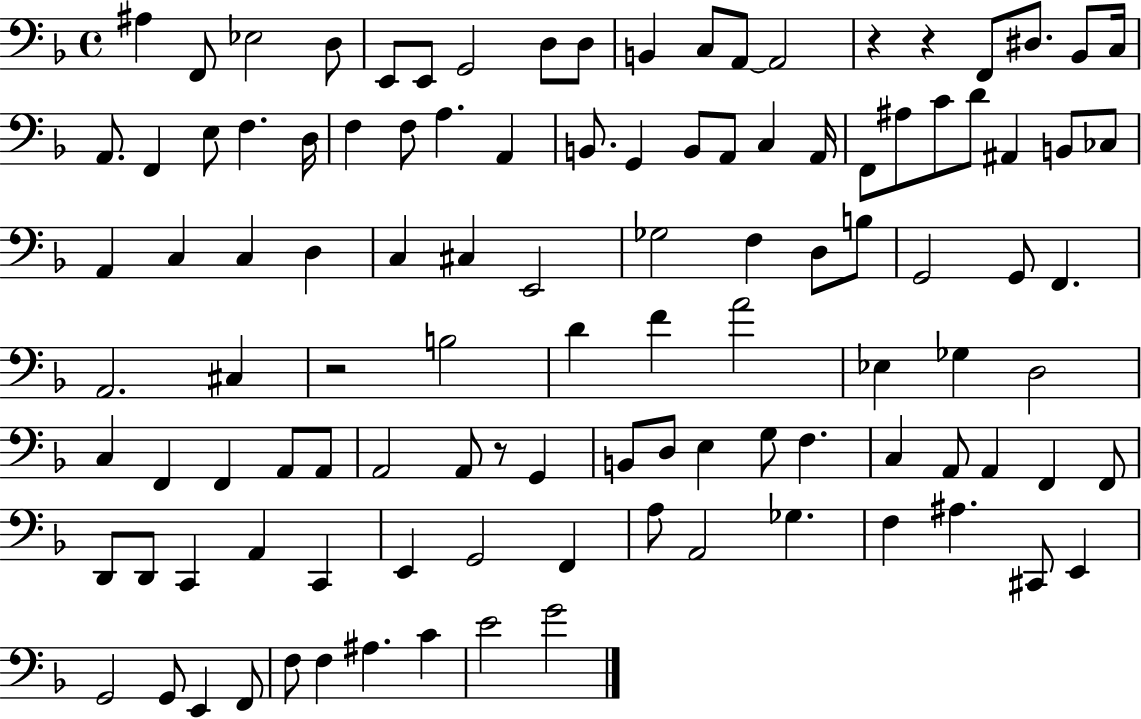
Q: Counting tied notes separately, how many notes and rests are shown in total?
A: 109